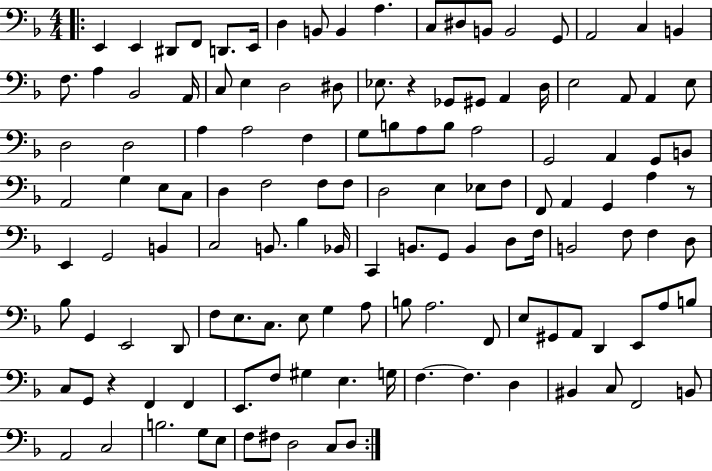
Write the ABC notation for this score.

X:1
T:
M:4/4
L:1/8
K:F clef=bass
|: E,,2 E,,2 ^D,, F,, =D,,3/2 E,,/2 | D,2 =B,, =B,,2 A,3 | C, ^D, =B,, =B,,4 G,, | A,,4 C,2 =B,,2 |
F,3/2 A,2 B,,4 A,,/2 | C, E,2 D,4 ^D, | _E,3/2 z2 _G,, ^G,, A,,2 D,/2 | E,4 A,, A,,2 E, |
D,4 D,4 | A,2 A,4 F,2 | G, =B, A, =B, A,4 | G,,4 A,,2 G,, =B,, |
A,,4 G,2 E, C, | D,2 F,4 F, F, | D,4 E,2 _E, F, | F,, A,,2 G,,2 A,2 z |
E,,2 G,,4 =B,,2 | C,4 =B,,3/2 _B,2 _B,,/2 | C,,2 =B,,3/2 G,, =B,,2 D, F,/2 | =B,,4 F, F,2 D, |
B, G,,2 E,,4 D,, | F, E,3/2 C,3/2 E, G,2 A, | =B, A,6 F,, | E, ^G,, A,, D,,2 E,, A, =B, |
C, G,, z2 F,,2 F,,2 | E,,3/2 F, ^G,2 E,3 =G,/2 | F,3- F,3 D,2 | ^B,,2 C, F,,4 =B,, |
A,,4 C,4 | =B,6 G, E, | F, ^F, D,4 C, D, :|